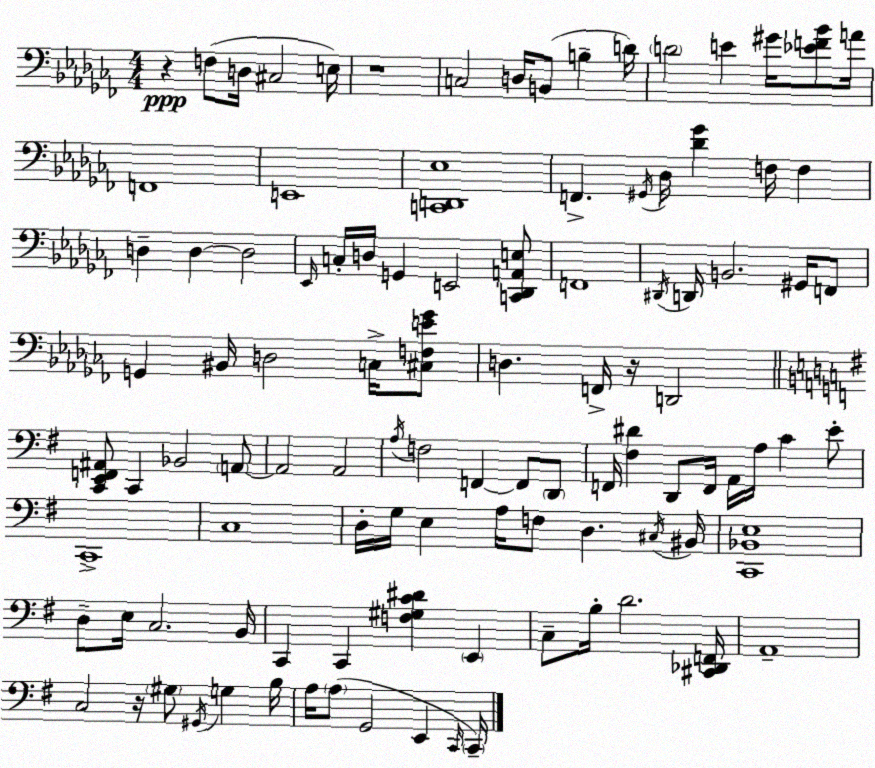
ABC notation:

X:1
T:
M:4/4
L:1/8
K:Abm clef=bass
!ppp!z2 (=F, =D,/2 ^C,4 =E,/2) | z8 | =C,4 =D,/2 (=B,, !tenuto!=B,2 =D/2) | =D4 =E2 ^G/2 [_E=FB] =A/2 |
=F,,8 | =E,,8 | [=C,,=D,,E,]8 | !accent!=F,,3 {/^G,,/2} D,/2 [D_G]2 =F,/2 =F,2 |
!tenuto!=D,2 =D,2- =D,4 | {E,,/2} .=C,/2 =D,/2 =G,,2 =E,,4 [=C,,_D,,=A,,=E,] | =F,,8 | {/^D,,/2} =D,,/2 =B,,6 ^G,,/2 =F,, |
=G,,2 ^B,,/2 =D,4 !accent!=C,/2 [^C,=F,=E_G] | =D,3 !accent!=F,,/2 z/2 =D,,4 ||
K:G clef=bass
[C,,E,,=F,,^A,,] C,,2 _B,,4 =A,,- | A,,4 A,,4 | {/A,/2} =F,4 =F,,2- =F,, D,, | =F,,/2 [^F,^D]2 =D,, =F,,/2 A,,/2 A,/2 C2 .E |
!accent!C,,8 | C,8 | .D,/2 G,/2 E,2 A,/2 =F, D,3 {/^C,/2} ^B,,/2 | [C,,_B,,E,]8 |
!tenuto!D, E,/2 C,6 B,,/2 | C,,2 C,,2 [=F,^G,C^D]2 E,,2 | !tenuto!C, .B,/2 D6 [^C,,_D,,=F,,]/2 | !tenuto!A,,8 |
C,4 z/2 ^G, {/^G,,/2} =G,2 B,/2 | A,/2 (A, G,,4 E,,2 {C,,/2} !tenuto!C,,/2) |]